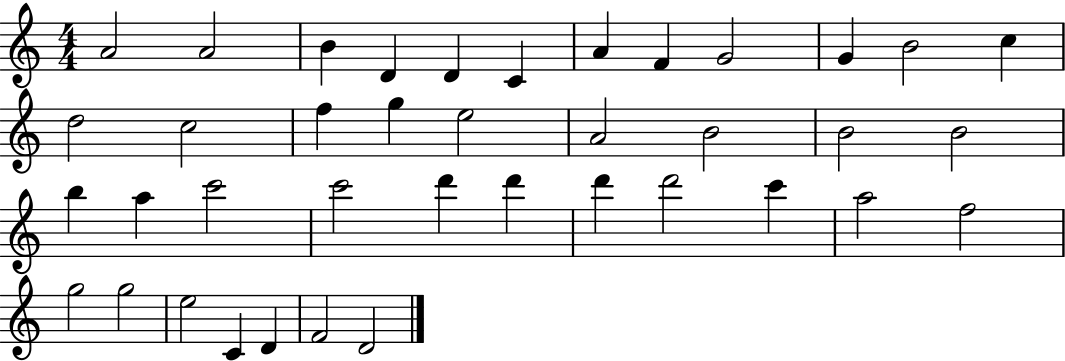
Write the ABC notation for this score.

X:1
T:
M:4/4
L:1/8
K:C
A4 A4 | B2 D2 D2 C2 | A2 F2 G4 | G2 B4 c2 |
d4 c4 | f2 g2 e4 | A4 B4 | B4 B4 |
b2 a2 c'4 | c'4 d'2 d'2 | d'2 d'4 c'2 | a4 f4 |
g4 g4 | e4 C2 D2 | F4 D4 |]